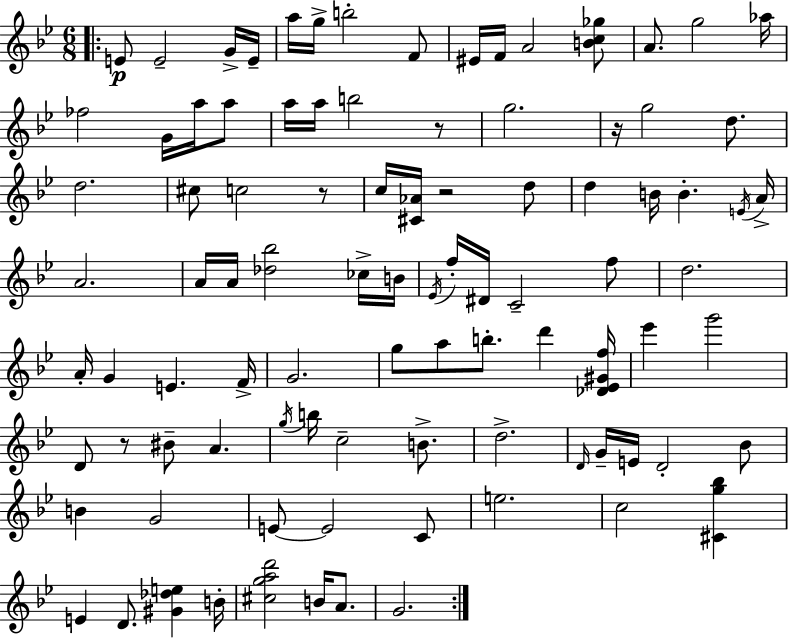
E4/e E4/h G4/s E4/s A5/s G5/s B5/h F4/e E#4/s F4/s A4/h [B4,C5,Gb5]/e A4/e. G5/h Ab5/s Fb5/h G4/s A5/s A5/e A5/s A5/s B5/h R/e G5/h. R/s G5/h D5/e. D5/h. C#5/e C5/h R/e C5/s [C#4,Ab4]/s R/h D5/e D5/q B4/s B4/q. {E4/s} A4/s A4/h. A4/s A4/s [Db5,Bb5]/h Cb5/s B4/s {Eb4/s} F5/s D#4/s C4/h F5/e D5/h. A4/s G4/q E4/q. F4/s G4/h. G5/e A5/e B5/e. D6/q [Db4,Eb4,G#4,F5]/s Eb6/q G6/h D4/e R/e B#4/e A4/q. {G5/s} B5/s C5/h B4/e. D5/h. {D4/s} G4/s E4/s D4/h Bb4/e B4/q G4/h E4/e E4/h C4/e E5/h. C5/h [C#4,G5,Bb5]/q E4/q D4/e. [G#4,Db5,E5]/q B4/s [C#5,G5,A5,D6]/h B4/s A4/e. G4/h.